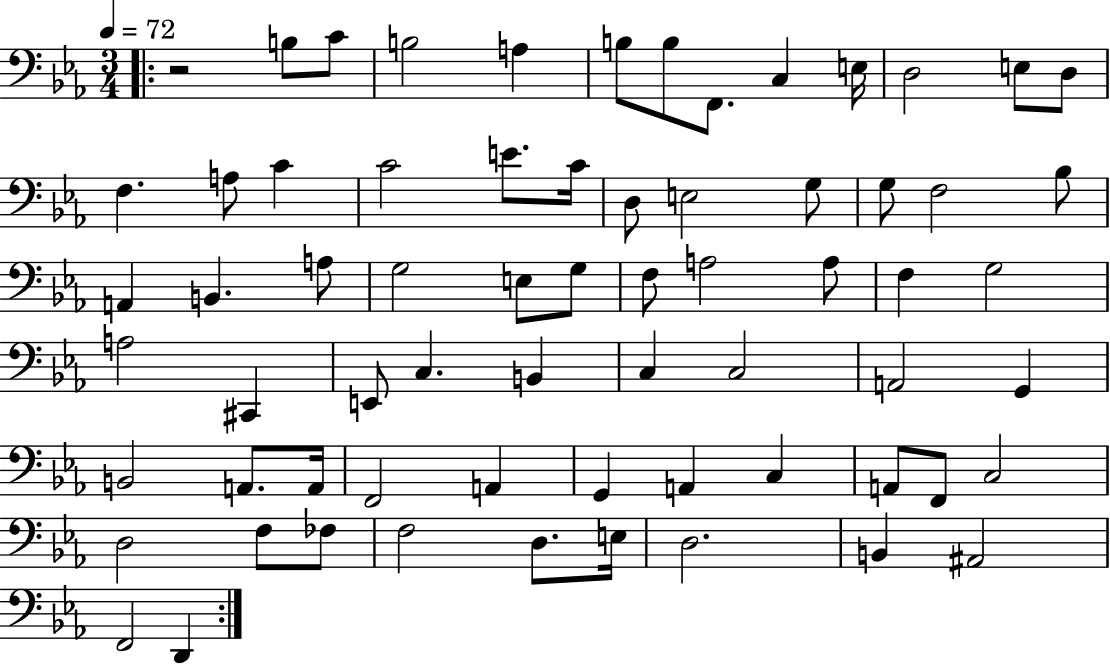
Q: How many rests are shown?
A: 1